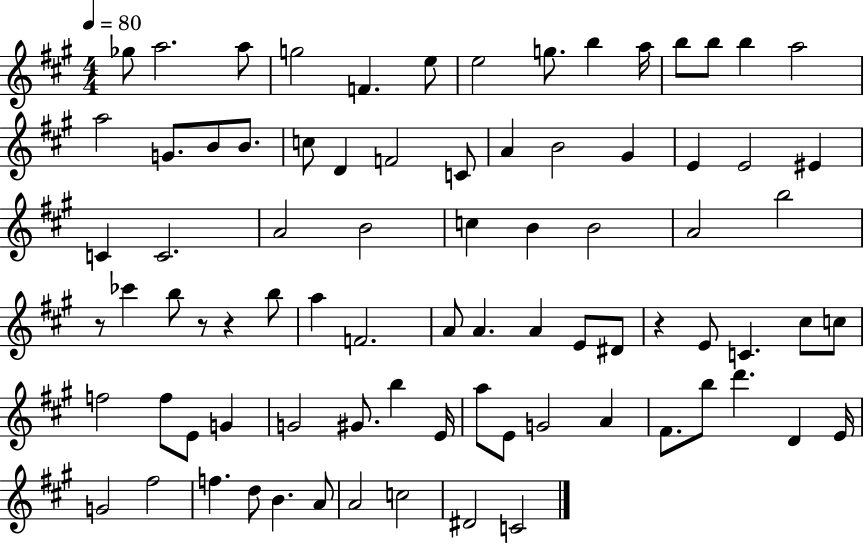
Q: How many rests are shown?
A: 4